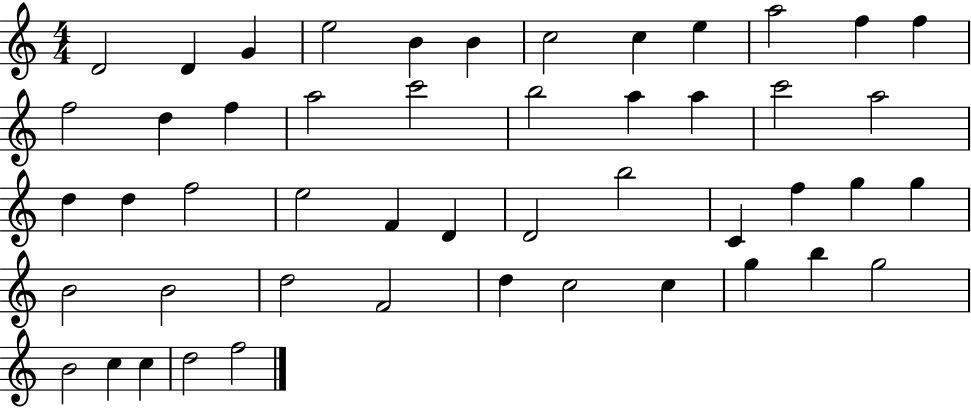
D4/h D4/q G4/q E5/h B4/q B4/q C5/h C5/q E5/q A5/h F5/q F5/q F5/h D5/q F5/q A5/h C6/h B5/h A5/q A5/q C6/h A5/h D5/q D5/q F5/h E5/h F4/q D4/q D4/h B5/h C4/q F5/q G5/q G5/q B4/h B4/h D5/h F4/h D5/q C5/h C5/q G5/q B5/q G5/h B4/h C5/q C5/q D5/h F5/h